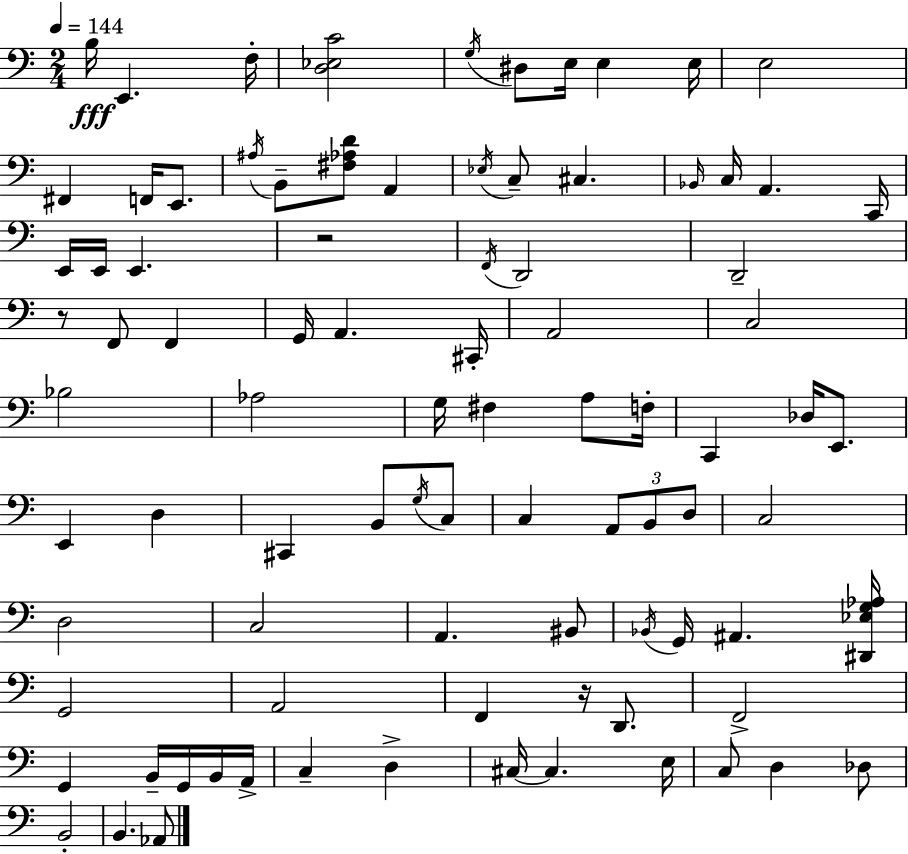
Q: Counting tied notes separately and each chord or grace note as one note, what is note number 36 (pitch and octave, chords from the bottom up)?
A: A2